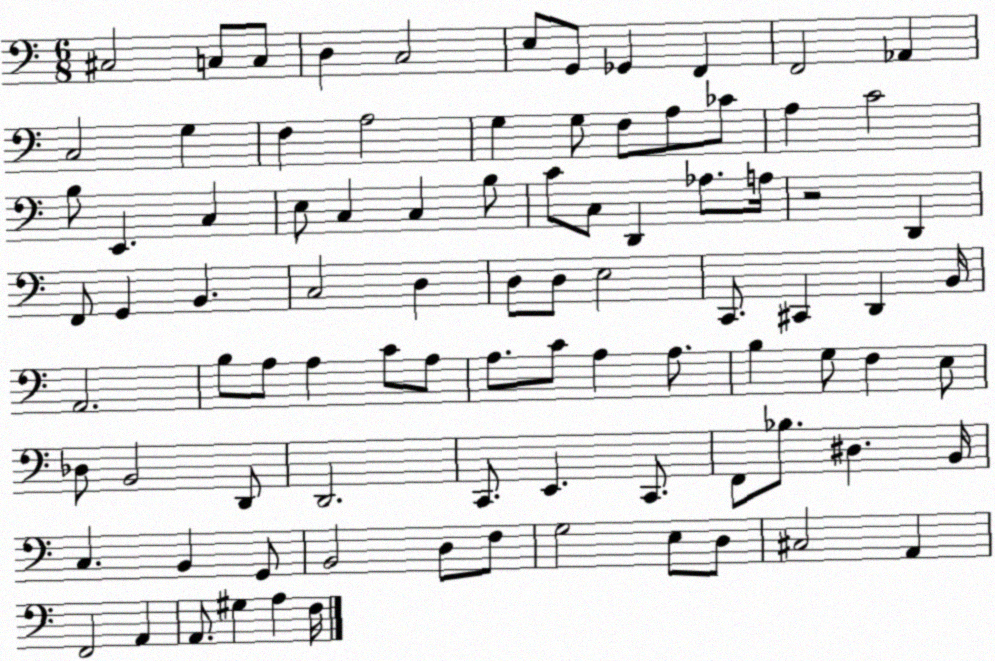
X:1
T:
M:6/8
L:1/8
K:C clef=bass
^C,4 =C, =C, | D,2 C,4 | E, G,, _G,,2 F,,2 | F,,4 _A,,2 |
C,4 G,2 | F,2 A,4 | G,2 G, F, A, _C | A,2 C4 |
B, E,,3 C,2 | E, C,2 C,2 B, | C C, D,,2 _A,3/2 =A,/2 | z4 D,,2 |
F,, G,,2 B,,3 | C,4 D,2 | D, D, E,4 | C,,3/2 ^C,,2 D,,2 B,,/2 |
A,,6 | B, A, A,2 C A, | A,3/2 C A,2 A,3/2 | B,2 G, F,2 E, |
_D, B,,4 =D,, | D,,6 | C,,3/2 E,,3 C,,3/2 | F,, _B,3/2 ^D,3 =B,,/2 |
C,3 B,,2 G,, | B,,4 D, F, | G,4 E, D, | ^C,4 A,,2 |
F,,4 A,,2 | A,,3/2 ^G,2 A,2 F,/2 |]